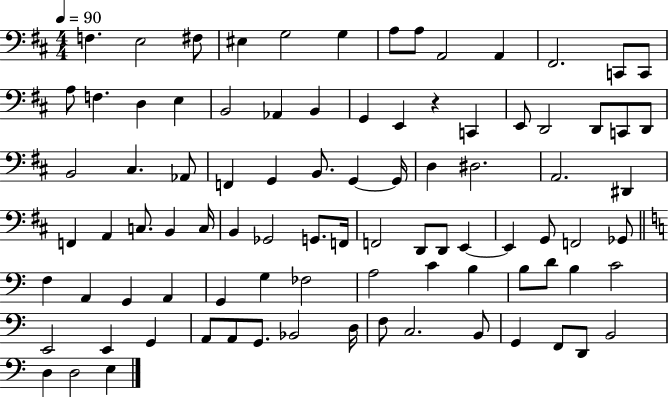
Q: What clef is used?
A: bass